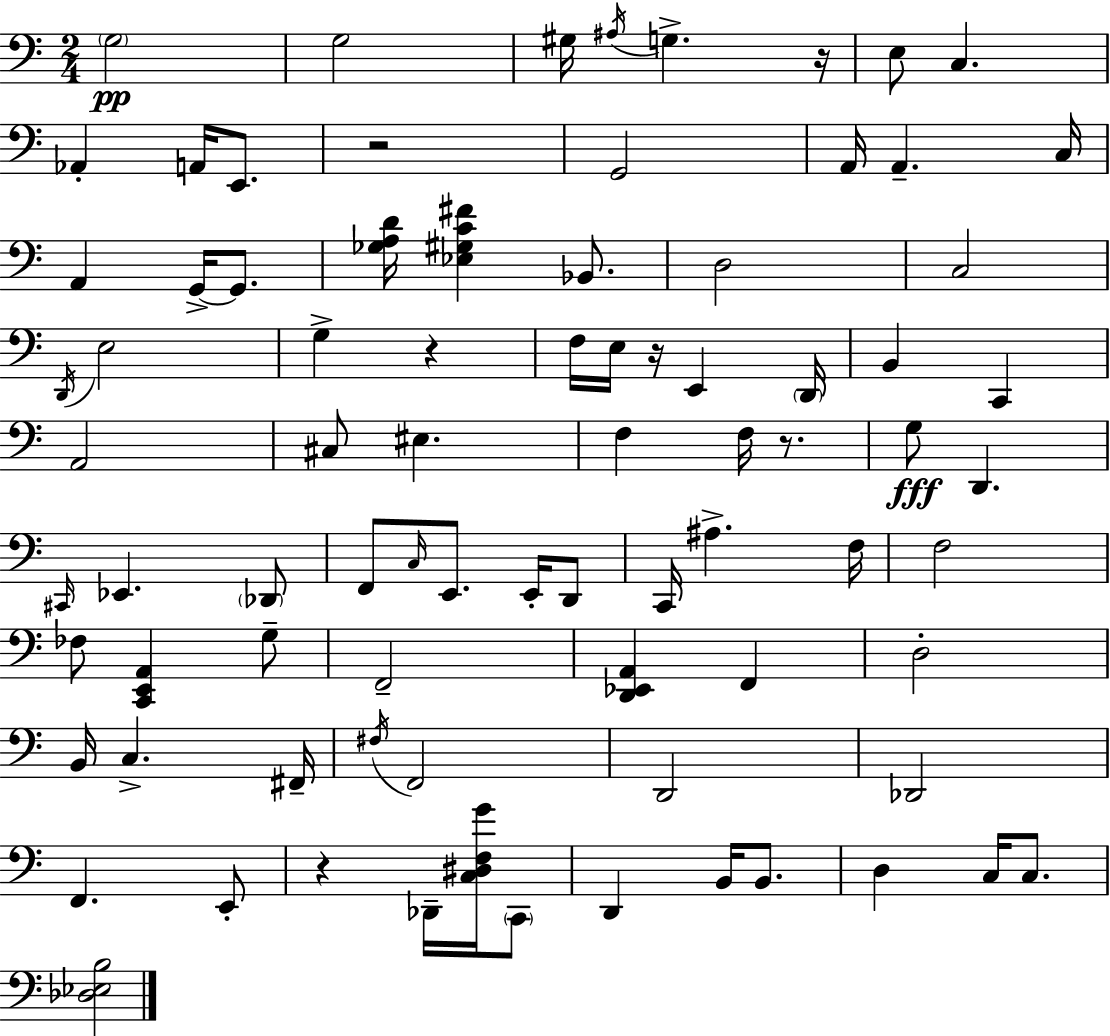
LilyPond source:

{
  \clef bass
  \numericTimeSignature
  \time 2/4
  \key a \minor
  \parenthesize g2\pp | g2 | gis16 \acciaccatura { ais16 } g4.-> r16 | e8 c4. | \break aes,4-. a,16 e,8. | r2 | g,2 | a,16 a,4.-- c16 | \break a,4 g,16->~ g,8. | <ges a d'>16 <ees gis c' fis'>4 bes,8. | d2 | c2 | \break \acciaccatura { d,16 } e2 | g4-> r4 | f16 e16 r16 e,4 \parenthesize d,16 | b,4 c,4 | \break a,2 | cis8 eis4. | f4 f16 r8. | g8\fff d,4. | \break \grace { cis,16 } ees,4. \parenthesize des,8 | f,8 \grace { c16 } e,8. e,16-. d,8 | c,16 ais4.-> f16 | f2 | \break fes8 <c, e, a,>4 g8-- | f,2-- | <d, ees, a,>4 f,4 | d2-. | \break b,16 c4.-> fis,16-- | \acciaccatura { fis16 } f,2 | d,2 | des,2 | \break f,4. e,8-. | r4 des,16-- <c dis f g'>16 \parenthesize c,8 | d,4 b,16 b,8. | d4 c16 c8. | \break <des ees b>2 | \bar "|."
}